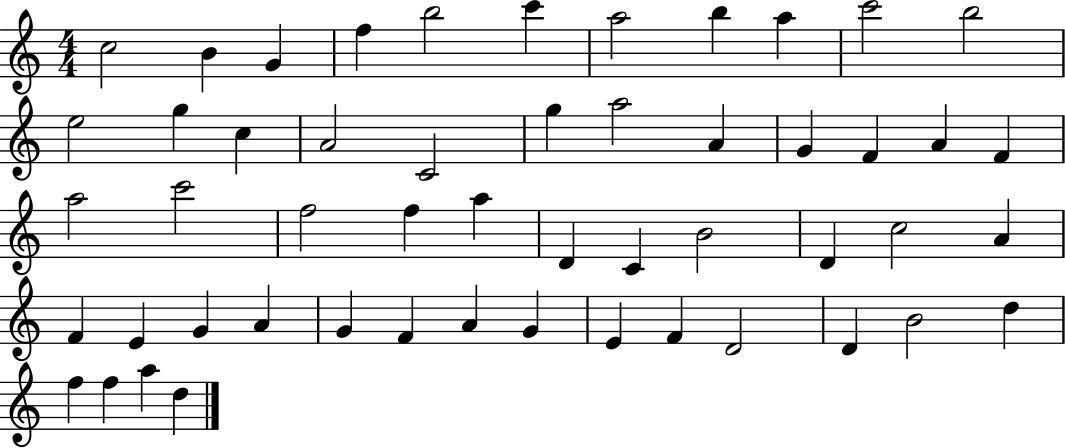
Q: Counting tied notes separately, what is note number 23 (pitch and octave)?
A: F4